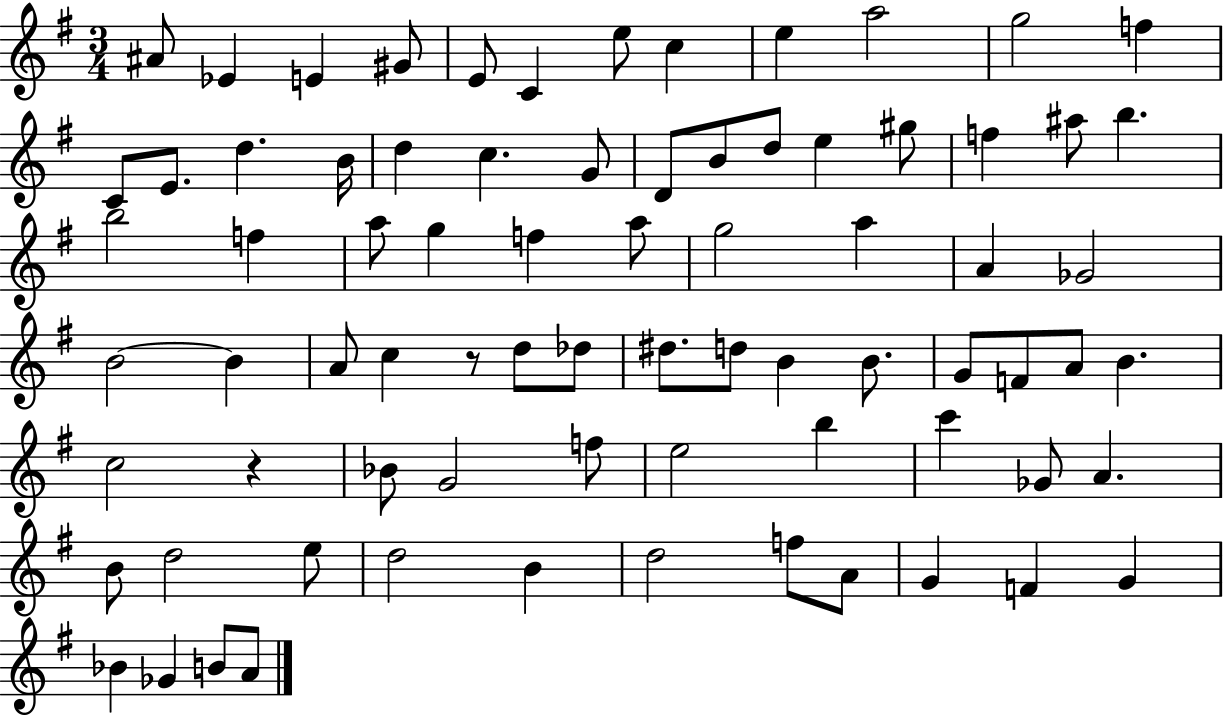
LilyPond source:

{
  \clef treble
  \numericTimeSignature
  \time 3/4
  \key g \major
  ais'8 ees'4 e'4 gis'8 | e'8 c'4 e''8 c''4 | e''4 a''2 | g''2 f''4 | \break c'8 e'8. d''4. b'16 | d''4 c''4. g'8 | d'8 b'8 d''8 e''4 gis''8 | f''4 ais''8 b''4. | \break b''2 f''4 | a''8 g''4 f''4 a''8 | g''2 a''4 | a'4 ges'2 | \break b'2~ b'4 | a'8 c''4 r8 d''8 des''8 | dis''8. d''8 b'4 b'8. | g'8 f'8 a'8 b'4. | \break c''2 r4 | bes'8 g'2 f''8 | e''2 b''4 | c'''4 ges'8 a'4. | \break b'8 d''2 e''8 | d''2 b'4 | d''2 f''8 a'8 | g'4 f'4 g'4 | \break bes'4 ges'4 b'8 a'8 | \bar "|."
}